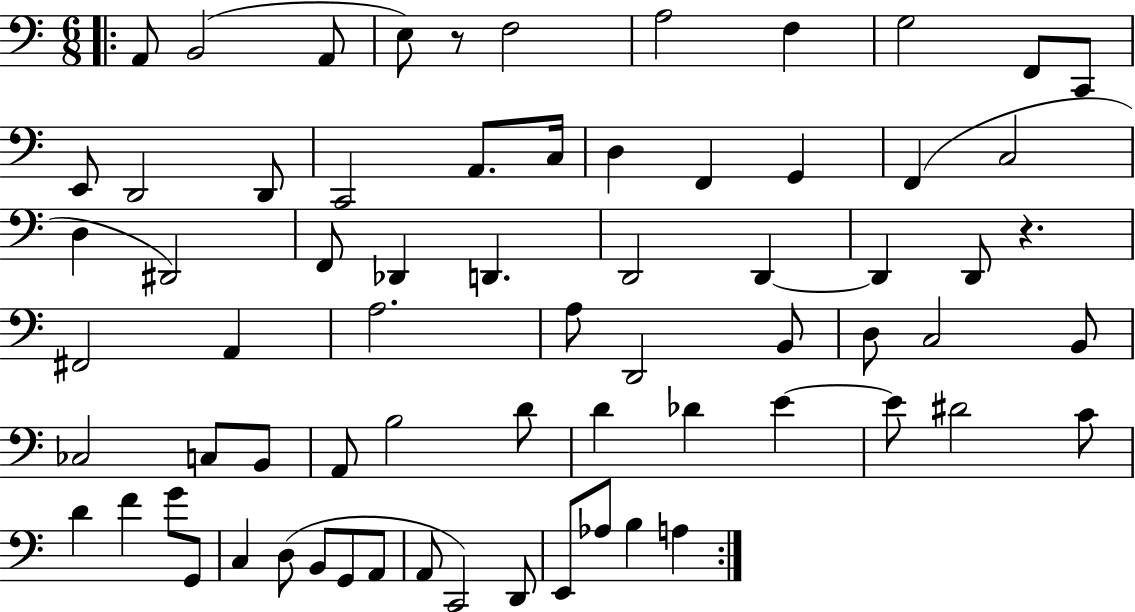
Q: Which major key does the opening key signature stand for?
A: C major